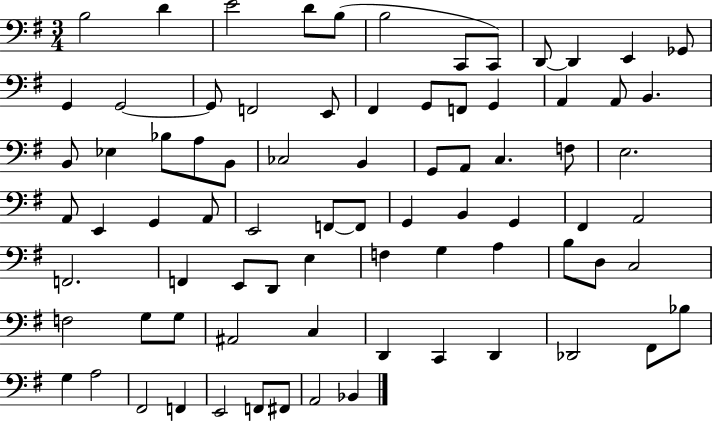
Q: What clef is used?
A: bass